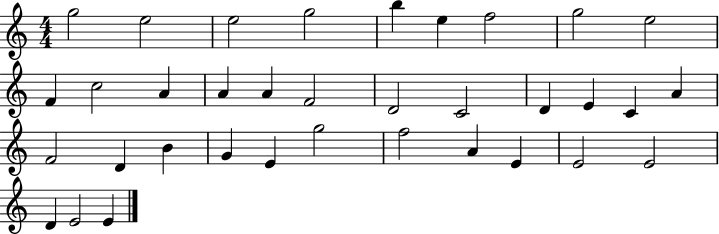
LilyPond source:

{
  \clef treble
  \numericTimeSignature
  \time 4/4
  \key c \major
  g''2 e''2 | e''2 g''2 | b''4 e''4 f''2 | g''2 e''2 | \break f'4 c''2 a'4 | a'4 a'4 f'2 | d'2 c'2 | d'4 e'4 c'4 a'4 | \break f'2 d'4 b'4 | g'4 e'4 g''2 | f''2 a'4 e'4 | e'2 e'2 | \break d'4 e'2 e'4 | \bar "|."
}